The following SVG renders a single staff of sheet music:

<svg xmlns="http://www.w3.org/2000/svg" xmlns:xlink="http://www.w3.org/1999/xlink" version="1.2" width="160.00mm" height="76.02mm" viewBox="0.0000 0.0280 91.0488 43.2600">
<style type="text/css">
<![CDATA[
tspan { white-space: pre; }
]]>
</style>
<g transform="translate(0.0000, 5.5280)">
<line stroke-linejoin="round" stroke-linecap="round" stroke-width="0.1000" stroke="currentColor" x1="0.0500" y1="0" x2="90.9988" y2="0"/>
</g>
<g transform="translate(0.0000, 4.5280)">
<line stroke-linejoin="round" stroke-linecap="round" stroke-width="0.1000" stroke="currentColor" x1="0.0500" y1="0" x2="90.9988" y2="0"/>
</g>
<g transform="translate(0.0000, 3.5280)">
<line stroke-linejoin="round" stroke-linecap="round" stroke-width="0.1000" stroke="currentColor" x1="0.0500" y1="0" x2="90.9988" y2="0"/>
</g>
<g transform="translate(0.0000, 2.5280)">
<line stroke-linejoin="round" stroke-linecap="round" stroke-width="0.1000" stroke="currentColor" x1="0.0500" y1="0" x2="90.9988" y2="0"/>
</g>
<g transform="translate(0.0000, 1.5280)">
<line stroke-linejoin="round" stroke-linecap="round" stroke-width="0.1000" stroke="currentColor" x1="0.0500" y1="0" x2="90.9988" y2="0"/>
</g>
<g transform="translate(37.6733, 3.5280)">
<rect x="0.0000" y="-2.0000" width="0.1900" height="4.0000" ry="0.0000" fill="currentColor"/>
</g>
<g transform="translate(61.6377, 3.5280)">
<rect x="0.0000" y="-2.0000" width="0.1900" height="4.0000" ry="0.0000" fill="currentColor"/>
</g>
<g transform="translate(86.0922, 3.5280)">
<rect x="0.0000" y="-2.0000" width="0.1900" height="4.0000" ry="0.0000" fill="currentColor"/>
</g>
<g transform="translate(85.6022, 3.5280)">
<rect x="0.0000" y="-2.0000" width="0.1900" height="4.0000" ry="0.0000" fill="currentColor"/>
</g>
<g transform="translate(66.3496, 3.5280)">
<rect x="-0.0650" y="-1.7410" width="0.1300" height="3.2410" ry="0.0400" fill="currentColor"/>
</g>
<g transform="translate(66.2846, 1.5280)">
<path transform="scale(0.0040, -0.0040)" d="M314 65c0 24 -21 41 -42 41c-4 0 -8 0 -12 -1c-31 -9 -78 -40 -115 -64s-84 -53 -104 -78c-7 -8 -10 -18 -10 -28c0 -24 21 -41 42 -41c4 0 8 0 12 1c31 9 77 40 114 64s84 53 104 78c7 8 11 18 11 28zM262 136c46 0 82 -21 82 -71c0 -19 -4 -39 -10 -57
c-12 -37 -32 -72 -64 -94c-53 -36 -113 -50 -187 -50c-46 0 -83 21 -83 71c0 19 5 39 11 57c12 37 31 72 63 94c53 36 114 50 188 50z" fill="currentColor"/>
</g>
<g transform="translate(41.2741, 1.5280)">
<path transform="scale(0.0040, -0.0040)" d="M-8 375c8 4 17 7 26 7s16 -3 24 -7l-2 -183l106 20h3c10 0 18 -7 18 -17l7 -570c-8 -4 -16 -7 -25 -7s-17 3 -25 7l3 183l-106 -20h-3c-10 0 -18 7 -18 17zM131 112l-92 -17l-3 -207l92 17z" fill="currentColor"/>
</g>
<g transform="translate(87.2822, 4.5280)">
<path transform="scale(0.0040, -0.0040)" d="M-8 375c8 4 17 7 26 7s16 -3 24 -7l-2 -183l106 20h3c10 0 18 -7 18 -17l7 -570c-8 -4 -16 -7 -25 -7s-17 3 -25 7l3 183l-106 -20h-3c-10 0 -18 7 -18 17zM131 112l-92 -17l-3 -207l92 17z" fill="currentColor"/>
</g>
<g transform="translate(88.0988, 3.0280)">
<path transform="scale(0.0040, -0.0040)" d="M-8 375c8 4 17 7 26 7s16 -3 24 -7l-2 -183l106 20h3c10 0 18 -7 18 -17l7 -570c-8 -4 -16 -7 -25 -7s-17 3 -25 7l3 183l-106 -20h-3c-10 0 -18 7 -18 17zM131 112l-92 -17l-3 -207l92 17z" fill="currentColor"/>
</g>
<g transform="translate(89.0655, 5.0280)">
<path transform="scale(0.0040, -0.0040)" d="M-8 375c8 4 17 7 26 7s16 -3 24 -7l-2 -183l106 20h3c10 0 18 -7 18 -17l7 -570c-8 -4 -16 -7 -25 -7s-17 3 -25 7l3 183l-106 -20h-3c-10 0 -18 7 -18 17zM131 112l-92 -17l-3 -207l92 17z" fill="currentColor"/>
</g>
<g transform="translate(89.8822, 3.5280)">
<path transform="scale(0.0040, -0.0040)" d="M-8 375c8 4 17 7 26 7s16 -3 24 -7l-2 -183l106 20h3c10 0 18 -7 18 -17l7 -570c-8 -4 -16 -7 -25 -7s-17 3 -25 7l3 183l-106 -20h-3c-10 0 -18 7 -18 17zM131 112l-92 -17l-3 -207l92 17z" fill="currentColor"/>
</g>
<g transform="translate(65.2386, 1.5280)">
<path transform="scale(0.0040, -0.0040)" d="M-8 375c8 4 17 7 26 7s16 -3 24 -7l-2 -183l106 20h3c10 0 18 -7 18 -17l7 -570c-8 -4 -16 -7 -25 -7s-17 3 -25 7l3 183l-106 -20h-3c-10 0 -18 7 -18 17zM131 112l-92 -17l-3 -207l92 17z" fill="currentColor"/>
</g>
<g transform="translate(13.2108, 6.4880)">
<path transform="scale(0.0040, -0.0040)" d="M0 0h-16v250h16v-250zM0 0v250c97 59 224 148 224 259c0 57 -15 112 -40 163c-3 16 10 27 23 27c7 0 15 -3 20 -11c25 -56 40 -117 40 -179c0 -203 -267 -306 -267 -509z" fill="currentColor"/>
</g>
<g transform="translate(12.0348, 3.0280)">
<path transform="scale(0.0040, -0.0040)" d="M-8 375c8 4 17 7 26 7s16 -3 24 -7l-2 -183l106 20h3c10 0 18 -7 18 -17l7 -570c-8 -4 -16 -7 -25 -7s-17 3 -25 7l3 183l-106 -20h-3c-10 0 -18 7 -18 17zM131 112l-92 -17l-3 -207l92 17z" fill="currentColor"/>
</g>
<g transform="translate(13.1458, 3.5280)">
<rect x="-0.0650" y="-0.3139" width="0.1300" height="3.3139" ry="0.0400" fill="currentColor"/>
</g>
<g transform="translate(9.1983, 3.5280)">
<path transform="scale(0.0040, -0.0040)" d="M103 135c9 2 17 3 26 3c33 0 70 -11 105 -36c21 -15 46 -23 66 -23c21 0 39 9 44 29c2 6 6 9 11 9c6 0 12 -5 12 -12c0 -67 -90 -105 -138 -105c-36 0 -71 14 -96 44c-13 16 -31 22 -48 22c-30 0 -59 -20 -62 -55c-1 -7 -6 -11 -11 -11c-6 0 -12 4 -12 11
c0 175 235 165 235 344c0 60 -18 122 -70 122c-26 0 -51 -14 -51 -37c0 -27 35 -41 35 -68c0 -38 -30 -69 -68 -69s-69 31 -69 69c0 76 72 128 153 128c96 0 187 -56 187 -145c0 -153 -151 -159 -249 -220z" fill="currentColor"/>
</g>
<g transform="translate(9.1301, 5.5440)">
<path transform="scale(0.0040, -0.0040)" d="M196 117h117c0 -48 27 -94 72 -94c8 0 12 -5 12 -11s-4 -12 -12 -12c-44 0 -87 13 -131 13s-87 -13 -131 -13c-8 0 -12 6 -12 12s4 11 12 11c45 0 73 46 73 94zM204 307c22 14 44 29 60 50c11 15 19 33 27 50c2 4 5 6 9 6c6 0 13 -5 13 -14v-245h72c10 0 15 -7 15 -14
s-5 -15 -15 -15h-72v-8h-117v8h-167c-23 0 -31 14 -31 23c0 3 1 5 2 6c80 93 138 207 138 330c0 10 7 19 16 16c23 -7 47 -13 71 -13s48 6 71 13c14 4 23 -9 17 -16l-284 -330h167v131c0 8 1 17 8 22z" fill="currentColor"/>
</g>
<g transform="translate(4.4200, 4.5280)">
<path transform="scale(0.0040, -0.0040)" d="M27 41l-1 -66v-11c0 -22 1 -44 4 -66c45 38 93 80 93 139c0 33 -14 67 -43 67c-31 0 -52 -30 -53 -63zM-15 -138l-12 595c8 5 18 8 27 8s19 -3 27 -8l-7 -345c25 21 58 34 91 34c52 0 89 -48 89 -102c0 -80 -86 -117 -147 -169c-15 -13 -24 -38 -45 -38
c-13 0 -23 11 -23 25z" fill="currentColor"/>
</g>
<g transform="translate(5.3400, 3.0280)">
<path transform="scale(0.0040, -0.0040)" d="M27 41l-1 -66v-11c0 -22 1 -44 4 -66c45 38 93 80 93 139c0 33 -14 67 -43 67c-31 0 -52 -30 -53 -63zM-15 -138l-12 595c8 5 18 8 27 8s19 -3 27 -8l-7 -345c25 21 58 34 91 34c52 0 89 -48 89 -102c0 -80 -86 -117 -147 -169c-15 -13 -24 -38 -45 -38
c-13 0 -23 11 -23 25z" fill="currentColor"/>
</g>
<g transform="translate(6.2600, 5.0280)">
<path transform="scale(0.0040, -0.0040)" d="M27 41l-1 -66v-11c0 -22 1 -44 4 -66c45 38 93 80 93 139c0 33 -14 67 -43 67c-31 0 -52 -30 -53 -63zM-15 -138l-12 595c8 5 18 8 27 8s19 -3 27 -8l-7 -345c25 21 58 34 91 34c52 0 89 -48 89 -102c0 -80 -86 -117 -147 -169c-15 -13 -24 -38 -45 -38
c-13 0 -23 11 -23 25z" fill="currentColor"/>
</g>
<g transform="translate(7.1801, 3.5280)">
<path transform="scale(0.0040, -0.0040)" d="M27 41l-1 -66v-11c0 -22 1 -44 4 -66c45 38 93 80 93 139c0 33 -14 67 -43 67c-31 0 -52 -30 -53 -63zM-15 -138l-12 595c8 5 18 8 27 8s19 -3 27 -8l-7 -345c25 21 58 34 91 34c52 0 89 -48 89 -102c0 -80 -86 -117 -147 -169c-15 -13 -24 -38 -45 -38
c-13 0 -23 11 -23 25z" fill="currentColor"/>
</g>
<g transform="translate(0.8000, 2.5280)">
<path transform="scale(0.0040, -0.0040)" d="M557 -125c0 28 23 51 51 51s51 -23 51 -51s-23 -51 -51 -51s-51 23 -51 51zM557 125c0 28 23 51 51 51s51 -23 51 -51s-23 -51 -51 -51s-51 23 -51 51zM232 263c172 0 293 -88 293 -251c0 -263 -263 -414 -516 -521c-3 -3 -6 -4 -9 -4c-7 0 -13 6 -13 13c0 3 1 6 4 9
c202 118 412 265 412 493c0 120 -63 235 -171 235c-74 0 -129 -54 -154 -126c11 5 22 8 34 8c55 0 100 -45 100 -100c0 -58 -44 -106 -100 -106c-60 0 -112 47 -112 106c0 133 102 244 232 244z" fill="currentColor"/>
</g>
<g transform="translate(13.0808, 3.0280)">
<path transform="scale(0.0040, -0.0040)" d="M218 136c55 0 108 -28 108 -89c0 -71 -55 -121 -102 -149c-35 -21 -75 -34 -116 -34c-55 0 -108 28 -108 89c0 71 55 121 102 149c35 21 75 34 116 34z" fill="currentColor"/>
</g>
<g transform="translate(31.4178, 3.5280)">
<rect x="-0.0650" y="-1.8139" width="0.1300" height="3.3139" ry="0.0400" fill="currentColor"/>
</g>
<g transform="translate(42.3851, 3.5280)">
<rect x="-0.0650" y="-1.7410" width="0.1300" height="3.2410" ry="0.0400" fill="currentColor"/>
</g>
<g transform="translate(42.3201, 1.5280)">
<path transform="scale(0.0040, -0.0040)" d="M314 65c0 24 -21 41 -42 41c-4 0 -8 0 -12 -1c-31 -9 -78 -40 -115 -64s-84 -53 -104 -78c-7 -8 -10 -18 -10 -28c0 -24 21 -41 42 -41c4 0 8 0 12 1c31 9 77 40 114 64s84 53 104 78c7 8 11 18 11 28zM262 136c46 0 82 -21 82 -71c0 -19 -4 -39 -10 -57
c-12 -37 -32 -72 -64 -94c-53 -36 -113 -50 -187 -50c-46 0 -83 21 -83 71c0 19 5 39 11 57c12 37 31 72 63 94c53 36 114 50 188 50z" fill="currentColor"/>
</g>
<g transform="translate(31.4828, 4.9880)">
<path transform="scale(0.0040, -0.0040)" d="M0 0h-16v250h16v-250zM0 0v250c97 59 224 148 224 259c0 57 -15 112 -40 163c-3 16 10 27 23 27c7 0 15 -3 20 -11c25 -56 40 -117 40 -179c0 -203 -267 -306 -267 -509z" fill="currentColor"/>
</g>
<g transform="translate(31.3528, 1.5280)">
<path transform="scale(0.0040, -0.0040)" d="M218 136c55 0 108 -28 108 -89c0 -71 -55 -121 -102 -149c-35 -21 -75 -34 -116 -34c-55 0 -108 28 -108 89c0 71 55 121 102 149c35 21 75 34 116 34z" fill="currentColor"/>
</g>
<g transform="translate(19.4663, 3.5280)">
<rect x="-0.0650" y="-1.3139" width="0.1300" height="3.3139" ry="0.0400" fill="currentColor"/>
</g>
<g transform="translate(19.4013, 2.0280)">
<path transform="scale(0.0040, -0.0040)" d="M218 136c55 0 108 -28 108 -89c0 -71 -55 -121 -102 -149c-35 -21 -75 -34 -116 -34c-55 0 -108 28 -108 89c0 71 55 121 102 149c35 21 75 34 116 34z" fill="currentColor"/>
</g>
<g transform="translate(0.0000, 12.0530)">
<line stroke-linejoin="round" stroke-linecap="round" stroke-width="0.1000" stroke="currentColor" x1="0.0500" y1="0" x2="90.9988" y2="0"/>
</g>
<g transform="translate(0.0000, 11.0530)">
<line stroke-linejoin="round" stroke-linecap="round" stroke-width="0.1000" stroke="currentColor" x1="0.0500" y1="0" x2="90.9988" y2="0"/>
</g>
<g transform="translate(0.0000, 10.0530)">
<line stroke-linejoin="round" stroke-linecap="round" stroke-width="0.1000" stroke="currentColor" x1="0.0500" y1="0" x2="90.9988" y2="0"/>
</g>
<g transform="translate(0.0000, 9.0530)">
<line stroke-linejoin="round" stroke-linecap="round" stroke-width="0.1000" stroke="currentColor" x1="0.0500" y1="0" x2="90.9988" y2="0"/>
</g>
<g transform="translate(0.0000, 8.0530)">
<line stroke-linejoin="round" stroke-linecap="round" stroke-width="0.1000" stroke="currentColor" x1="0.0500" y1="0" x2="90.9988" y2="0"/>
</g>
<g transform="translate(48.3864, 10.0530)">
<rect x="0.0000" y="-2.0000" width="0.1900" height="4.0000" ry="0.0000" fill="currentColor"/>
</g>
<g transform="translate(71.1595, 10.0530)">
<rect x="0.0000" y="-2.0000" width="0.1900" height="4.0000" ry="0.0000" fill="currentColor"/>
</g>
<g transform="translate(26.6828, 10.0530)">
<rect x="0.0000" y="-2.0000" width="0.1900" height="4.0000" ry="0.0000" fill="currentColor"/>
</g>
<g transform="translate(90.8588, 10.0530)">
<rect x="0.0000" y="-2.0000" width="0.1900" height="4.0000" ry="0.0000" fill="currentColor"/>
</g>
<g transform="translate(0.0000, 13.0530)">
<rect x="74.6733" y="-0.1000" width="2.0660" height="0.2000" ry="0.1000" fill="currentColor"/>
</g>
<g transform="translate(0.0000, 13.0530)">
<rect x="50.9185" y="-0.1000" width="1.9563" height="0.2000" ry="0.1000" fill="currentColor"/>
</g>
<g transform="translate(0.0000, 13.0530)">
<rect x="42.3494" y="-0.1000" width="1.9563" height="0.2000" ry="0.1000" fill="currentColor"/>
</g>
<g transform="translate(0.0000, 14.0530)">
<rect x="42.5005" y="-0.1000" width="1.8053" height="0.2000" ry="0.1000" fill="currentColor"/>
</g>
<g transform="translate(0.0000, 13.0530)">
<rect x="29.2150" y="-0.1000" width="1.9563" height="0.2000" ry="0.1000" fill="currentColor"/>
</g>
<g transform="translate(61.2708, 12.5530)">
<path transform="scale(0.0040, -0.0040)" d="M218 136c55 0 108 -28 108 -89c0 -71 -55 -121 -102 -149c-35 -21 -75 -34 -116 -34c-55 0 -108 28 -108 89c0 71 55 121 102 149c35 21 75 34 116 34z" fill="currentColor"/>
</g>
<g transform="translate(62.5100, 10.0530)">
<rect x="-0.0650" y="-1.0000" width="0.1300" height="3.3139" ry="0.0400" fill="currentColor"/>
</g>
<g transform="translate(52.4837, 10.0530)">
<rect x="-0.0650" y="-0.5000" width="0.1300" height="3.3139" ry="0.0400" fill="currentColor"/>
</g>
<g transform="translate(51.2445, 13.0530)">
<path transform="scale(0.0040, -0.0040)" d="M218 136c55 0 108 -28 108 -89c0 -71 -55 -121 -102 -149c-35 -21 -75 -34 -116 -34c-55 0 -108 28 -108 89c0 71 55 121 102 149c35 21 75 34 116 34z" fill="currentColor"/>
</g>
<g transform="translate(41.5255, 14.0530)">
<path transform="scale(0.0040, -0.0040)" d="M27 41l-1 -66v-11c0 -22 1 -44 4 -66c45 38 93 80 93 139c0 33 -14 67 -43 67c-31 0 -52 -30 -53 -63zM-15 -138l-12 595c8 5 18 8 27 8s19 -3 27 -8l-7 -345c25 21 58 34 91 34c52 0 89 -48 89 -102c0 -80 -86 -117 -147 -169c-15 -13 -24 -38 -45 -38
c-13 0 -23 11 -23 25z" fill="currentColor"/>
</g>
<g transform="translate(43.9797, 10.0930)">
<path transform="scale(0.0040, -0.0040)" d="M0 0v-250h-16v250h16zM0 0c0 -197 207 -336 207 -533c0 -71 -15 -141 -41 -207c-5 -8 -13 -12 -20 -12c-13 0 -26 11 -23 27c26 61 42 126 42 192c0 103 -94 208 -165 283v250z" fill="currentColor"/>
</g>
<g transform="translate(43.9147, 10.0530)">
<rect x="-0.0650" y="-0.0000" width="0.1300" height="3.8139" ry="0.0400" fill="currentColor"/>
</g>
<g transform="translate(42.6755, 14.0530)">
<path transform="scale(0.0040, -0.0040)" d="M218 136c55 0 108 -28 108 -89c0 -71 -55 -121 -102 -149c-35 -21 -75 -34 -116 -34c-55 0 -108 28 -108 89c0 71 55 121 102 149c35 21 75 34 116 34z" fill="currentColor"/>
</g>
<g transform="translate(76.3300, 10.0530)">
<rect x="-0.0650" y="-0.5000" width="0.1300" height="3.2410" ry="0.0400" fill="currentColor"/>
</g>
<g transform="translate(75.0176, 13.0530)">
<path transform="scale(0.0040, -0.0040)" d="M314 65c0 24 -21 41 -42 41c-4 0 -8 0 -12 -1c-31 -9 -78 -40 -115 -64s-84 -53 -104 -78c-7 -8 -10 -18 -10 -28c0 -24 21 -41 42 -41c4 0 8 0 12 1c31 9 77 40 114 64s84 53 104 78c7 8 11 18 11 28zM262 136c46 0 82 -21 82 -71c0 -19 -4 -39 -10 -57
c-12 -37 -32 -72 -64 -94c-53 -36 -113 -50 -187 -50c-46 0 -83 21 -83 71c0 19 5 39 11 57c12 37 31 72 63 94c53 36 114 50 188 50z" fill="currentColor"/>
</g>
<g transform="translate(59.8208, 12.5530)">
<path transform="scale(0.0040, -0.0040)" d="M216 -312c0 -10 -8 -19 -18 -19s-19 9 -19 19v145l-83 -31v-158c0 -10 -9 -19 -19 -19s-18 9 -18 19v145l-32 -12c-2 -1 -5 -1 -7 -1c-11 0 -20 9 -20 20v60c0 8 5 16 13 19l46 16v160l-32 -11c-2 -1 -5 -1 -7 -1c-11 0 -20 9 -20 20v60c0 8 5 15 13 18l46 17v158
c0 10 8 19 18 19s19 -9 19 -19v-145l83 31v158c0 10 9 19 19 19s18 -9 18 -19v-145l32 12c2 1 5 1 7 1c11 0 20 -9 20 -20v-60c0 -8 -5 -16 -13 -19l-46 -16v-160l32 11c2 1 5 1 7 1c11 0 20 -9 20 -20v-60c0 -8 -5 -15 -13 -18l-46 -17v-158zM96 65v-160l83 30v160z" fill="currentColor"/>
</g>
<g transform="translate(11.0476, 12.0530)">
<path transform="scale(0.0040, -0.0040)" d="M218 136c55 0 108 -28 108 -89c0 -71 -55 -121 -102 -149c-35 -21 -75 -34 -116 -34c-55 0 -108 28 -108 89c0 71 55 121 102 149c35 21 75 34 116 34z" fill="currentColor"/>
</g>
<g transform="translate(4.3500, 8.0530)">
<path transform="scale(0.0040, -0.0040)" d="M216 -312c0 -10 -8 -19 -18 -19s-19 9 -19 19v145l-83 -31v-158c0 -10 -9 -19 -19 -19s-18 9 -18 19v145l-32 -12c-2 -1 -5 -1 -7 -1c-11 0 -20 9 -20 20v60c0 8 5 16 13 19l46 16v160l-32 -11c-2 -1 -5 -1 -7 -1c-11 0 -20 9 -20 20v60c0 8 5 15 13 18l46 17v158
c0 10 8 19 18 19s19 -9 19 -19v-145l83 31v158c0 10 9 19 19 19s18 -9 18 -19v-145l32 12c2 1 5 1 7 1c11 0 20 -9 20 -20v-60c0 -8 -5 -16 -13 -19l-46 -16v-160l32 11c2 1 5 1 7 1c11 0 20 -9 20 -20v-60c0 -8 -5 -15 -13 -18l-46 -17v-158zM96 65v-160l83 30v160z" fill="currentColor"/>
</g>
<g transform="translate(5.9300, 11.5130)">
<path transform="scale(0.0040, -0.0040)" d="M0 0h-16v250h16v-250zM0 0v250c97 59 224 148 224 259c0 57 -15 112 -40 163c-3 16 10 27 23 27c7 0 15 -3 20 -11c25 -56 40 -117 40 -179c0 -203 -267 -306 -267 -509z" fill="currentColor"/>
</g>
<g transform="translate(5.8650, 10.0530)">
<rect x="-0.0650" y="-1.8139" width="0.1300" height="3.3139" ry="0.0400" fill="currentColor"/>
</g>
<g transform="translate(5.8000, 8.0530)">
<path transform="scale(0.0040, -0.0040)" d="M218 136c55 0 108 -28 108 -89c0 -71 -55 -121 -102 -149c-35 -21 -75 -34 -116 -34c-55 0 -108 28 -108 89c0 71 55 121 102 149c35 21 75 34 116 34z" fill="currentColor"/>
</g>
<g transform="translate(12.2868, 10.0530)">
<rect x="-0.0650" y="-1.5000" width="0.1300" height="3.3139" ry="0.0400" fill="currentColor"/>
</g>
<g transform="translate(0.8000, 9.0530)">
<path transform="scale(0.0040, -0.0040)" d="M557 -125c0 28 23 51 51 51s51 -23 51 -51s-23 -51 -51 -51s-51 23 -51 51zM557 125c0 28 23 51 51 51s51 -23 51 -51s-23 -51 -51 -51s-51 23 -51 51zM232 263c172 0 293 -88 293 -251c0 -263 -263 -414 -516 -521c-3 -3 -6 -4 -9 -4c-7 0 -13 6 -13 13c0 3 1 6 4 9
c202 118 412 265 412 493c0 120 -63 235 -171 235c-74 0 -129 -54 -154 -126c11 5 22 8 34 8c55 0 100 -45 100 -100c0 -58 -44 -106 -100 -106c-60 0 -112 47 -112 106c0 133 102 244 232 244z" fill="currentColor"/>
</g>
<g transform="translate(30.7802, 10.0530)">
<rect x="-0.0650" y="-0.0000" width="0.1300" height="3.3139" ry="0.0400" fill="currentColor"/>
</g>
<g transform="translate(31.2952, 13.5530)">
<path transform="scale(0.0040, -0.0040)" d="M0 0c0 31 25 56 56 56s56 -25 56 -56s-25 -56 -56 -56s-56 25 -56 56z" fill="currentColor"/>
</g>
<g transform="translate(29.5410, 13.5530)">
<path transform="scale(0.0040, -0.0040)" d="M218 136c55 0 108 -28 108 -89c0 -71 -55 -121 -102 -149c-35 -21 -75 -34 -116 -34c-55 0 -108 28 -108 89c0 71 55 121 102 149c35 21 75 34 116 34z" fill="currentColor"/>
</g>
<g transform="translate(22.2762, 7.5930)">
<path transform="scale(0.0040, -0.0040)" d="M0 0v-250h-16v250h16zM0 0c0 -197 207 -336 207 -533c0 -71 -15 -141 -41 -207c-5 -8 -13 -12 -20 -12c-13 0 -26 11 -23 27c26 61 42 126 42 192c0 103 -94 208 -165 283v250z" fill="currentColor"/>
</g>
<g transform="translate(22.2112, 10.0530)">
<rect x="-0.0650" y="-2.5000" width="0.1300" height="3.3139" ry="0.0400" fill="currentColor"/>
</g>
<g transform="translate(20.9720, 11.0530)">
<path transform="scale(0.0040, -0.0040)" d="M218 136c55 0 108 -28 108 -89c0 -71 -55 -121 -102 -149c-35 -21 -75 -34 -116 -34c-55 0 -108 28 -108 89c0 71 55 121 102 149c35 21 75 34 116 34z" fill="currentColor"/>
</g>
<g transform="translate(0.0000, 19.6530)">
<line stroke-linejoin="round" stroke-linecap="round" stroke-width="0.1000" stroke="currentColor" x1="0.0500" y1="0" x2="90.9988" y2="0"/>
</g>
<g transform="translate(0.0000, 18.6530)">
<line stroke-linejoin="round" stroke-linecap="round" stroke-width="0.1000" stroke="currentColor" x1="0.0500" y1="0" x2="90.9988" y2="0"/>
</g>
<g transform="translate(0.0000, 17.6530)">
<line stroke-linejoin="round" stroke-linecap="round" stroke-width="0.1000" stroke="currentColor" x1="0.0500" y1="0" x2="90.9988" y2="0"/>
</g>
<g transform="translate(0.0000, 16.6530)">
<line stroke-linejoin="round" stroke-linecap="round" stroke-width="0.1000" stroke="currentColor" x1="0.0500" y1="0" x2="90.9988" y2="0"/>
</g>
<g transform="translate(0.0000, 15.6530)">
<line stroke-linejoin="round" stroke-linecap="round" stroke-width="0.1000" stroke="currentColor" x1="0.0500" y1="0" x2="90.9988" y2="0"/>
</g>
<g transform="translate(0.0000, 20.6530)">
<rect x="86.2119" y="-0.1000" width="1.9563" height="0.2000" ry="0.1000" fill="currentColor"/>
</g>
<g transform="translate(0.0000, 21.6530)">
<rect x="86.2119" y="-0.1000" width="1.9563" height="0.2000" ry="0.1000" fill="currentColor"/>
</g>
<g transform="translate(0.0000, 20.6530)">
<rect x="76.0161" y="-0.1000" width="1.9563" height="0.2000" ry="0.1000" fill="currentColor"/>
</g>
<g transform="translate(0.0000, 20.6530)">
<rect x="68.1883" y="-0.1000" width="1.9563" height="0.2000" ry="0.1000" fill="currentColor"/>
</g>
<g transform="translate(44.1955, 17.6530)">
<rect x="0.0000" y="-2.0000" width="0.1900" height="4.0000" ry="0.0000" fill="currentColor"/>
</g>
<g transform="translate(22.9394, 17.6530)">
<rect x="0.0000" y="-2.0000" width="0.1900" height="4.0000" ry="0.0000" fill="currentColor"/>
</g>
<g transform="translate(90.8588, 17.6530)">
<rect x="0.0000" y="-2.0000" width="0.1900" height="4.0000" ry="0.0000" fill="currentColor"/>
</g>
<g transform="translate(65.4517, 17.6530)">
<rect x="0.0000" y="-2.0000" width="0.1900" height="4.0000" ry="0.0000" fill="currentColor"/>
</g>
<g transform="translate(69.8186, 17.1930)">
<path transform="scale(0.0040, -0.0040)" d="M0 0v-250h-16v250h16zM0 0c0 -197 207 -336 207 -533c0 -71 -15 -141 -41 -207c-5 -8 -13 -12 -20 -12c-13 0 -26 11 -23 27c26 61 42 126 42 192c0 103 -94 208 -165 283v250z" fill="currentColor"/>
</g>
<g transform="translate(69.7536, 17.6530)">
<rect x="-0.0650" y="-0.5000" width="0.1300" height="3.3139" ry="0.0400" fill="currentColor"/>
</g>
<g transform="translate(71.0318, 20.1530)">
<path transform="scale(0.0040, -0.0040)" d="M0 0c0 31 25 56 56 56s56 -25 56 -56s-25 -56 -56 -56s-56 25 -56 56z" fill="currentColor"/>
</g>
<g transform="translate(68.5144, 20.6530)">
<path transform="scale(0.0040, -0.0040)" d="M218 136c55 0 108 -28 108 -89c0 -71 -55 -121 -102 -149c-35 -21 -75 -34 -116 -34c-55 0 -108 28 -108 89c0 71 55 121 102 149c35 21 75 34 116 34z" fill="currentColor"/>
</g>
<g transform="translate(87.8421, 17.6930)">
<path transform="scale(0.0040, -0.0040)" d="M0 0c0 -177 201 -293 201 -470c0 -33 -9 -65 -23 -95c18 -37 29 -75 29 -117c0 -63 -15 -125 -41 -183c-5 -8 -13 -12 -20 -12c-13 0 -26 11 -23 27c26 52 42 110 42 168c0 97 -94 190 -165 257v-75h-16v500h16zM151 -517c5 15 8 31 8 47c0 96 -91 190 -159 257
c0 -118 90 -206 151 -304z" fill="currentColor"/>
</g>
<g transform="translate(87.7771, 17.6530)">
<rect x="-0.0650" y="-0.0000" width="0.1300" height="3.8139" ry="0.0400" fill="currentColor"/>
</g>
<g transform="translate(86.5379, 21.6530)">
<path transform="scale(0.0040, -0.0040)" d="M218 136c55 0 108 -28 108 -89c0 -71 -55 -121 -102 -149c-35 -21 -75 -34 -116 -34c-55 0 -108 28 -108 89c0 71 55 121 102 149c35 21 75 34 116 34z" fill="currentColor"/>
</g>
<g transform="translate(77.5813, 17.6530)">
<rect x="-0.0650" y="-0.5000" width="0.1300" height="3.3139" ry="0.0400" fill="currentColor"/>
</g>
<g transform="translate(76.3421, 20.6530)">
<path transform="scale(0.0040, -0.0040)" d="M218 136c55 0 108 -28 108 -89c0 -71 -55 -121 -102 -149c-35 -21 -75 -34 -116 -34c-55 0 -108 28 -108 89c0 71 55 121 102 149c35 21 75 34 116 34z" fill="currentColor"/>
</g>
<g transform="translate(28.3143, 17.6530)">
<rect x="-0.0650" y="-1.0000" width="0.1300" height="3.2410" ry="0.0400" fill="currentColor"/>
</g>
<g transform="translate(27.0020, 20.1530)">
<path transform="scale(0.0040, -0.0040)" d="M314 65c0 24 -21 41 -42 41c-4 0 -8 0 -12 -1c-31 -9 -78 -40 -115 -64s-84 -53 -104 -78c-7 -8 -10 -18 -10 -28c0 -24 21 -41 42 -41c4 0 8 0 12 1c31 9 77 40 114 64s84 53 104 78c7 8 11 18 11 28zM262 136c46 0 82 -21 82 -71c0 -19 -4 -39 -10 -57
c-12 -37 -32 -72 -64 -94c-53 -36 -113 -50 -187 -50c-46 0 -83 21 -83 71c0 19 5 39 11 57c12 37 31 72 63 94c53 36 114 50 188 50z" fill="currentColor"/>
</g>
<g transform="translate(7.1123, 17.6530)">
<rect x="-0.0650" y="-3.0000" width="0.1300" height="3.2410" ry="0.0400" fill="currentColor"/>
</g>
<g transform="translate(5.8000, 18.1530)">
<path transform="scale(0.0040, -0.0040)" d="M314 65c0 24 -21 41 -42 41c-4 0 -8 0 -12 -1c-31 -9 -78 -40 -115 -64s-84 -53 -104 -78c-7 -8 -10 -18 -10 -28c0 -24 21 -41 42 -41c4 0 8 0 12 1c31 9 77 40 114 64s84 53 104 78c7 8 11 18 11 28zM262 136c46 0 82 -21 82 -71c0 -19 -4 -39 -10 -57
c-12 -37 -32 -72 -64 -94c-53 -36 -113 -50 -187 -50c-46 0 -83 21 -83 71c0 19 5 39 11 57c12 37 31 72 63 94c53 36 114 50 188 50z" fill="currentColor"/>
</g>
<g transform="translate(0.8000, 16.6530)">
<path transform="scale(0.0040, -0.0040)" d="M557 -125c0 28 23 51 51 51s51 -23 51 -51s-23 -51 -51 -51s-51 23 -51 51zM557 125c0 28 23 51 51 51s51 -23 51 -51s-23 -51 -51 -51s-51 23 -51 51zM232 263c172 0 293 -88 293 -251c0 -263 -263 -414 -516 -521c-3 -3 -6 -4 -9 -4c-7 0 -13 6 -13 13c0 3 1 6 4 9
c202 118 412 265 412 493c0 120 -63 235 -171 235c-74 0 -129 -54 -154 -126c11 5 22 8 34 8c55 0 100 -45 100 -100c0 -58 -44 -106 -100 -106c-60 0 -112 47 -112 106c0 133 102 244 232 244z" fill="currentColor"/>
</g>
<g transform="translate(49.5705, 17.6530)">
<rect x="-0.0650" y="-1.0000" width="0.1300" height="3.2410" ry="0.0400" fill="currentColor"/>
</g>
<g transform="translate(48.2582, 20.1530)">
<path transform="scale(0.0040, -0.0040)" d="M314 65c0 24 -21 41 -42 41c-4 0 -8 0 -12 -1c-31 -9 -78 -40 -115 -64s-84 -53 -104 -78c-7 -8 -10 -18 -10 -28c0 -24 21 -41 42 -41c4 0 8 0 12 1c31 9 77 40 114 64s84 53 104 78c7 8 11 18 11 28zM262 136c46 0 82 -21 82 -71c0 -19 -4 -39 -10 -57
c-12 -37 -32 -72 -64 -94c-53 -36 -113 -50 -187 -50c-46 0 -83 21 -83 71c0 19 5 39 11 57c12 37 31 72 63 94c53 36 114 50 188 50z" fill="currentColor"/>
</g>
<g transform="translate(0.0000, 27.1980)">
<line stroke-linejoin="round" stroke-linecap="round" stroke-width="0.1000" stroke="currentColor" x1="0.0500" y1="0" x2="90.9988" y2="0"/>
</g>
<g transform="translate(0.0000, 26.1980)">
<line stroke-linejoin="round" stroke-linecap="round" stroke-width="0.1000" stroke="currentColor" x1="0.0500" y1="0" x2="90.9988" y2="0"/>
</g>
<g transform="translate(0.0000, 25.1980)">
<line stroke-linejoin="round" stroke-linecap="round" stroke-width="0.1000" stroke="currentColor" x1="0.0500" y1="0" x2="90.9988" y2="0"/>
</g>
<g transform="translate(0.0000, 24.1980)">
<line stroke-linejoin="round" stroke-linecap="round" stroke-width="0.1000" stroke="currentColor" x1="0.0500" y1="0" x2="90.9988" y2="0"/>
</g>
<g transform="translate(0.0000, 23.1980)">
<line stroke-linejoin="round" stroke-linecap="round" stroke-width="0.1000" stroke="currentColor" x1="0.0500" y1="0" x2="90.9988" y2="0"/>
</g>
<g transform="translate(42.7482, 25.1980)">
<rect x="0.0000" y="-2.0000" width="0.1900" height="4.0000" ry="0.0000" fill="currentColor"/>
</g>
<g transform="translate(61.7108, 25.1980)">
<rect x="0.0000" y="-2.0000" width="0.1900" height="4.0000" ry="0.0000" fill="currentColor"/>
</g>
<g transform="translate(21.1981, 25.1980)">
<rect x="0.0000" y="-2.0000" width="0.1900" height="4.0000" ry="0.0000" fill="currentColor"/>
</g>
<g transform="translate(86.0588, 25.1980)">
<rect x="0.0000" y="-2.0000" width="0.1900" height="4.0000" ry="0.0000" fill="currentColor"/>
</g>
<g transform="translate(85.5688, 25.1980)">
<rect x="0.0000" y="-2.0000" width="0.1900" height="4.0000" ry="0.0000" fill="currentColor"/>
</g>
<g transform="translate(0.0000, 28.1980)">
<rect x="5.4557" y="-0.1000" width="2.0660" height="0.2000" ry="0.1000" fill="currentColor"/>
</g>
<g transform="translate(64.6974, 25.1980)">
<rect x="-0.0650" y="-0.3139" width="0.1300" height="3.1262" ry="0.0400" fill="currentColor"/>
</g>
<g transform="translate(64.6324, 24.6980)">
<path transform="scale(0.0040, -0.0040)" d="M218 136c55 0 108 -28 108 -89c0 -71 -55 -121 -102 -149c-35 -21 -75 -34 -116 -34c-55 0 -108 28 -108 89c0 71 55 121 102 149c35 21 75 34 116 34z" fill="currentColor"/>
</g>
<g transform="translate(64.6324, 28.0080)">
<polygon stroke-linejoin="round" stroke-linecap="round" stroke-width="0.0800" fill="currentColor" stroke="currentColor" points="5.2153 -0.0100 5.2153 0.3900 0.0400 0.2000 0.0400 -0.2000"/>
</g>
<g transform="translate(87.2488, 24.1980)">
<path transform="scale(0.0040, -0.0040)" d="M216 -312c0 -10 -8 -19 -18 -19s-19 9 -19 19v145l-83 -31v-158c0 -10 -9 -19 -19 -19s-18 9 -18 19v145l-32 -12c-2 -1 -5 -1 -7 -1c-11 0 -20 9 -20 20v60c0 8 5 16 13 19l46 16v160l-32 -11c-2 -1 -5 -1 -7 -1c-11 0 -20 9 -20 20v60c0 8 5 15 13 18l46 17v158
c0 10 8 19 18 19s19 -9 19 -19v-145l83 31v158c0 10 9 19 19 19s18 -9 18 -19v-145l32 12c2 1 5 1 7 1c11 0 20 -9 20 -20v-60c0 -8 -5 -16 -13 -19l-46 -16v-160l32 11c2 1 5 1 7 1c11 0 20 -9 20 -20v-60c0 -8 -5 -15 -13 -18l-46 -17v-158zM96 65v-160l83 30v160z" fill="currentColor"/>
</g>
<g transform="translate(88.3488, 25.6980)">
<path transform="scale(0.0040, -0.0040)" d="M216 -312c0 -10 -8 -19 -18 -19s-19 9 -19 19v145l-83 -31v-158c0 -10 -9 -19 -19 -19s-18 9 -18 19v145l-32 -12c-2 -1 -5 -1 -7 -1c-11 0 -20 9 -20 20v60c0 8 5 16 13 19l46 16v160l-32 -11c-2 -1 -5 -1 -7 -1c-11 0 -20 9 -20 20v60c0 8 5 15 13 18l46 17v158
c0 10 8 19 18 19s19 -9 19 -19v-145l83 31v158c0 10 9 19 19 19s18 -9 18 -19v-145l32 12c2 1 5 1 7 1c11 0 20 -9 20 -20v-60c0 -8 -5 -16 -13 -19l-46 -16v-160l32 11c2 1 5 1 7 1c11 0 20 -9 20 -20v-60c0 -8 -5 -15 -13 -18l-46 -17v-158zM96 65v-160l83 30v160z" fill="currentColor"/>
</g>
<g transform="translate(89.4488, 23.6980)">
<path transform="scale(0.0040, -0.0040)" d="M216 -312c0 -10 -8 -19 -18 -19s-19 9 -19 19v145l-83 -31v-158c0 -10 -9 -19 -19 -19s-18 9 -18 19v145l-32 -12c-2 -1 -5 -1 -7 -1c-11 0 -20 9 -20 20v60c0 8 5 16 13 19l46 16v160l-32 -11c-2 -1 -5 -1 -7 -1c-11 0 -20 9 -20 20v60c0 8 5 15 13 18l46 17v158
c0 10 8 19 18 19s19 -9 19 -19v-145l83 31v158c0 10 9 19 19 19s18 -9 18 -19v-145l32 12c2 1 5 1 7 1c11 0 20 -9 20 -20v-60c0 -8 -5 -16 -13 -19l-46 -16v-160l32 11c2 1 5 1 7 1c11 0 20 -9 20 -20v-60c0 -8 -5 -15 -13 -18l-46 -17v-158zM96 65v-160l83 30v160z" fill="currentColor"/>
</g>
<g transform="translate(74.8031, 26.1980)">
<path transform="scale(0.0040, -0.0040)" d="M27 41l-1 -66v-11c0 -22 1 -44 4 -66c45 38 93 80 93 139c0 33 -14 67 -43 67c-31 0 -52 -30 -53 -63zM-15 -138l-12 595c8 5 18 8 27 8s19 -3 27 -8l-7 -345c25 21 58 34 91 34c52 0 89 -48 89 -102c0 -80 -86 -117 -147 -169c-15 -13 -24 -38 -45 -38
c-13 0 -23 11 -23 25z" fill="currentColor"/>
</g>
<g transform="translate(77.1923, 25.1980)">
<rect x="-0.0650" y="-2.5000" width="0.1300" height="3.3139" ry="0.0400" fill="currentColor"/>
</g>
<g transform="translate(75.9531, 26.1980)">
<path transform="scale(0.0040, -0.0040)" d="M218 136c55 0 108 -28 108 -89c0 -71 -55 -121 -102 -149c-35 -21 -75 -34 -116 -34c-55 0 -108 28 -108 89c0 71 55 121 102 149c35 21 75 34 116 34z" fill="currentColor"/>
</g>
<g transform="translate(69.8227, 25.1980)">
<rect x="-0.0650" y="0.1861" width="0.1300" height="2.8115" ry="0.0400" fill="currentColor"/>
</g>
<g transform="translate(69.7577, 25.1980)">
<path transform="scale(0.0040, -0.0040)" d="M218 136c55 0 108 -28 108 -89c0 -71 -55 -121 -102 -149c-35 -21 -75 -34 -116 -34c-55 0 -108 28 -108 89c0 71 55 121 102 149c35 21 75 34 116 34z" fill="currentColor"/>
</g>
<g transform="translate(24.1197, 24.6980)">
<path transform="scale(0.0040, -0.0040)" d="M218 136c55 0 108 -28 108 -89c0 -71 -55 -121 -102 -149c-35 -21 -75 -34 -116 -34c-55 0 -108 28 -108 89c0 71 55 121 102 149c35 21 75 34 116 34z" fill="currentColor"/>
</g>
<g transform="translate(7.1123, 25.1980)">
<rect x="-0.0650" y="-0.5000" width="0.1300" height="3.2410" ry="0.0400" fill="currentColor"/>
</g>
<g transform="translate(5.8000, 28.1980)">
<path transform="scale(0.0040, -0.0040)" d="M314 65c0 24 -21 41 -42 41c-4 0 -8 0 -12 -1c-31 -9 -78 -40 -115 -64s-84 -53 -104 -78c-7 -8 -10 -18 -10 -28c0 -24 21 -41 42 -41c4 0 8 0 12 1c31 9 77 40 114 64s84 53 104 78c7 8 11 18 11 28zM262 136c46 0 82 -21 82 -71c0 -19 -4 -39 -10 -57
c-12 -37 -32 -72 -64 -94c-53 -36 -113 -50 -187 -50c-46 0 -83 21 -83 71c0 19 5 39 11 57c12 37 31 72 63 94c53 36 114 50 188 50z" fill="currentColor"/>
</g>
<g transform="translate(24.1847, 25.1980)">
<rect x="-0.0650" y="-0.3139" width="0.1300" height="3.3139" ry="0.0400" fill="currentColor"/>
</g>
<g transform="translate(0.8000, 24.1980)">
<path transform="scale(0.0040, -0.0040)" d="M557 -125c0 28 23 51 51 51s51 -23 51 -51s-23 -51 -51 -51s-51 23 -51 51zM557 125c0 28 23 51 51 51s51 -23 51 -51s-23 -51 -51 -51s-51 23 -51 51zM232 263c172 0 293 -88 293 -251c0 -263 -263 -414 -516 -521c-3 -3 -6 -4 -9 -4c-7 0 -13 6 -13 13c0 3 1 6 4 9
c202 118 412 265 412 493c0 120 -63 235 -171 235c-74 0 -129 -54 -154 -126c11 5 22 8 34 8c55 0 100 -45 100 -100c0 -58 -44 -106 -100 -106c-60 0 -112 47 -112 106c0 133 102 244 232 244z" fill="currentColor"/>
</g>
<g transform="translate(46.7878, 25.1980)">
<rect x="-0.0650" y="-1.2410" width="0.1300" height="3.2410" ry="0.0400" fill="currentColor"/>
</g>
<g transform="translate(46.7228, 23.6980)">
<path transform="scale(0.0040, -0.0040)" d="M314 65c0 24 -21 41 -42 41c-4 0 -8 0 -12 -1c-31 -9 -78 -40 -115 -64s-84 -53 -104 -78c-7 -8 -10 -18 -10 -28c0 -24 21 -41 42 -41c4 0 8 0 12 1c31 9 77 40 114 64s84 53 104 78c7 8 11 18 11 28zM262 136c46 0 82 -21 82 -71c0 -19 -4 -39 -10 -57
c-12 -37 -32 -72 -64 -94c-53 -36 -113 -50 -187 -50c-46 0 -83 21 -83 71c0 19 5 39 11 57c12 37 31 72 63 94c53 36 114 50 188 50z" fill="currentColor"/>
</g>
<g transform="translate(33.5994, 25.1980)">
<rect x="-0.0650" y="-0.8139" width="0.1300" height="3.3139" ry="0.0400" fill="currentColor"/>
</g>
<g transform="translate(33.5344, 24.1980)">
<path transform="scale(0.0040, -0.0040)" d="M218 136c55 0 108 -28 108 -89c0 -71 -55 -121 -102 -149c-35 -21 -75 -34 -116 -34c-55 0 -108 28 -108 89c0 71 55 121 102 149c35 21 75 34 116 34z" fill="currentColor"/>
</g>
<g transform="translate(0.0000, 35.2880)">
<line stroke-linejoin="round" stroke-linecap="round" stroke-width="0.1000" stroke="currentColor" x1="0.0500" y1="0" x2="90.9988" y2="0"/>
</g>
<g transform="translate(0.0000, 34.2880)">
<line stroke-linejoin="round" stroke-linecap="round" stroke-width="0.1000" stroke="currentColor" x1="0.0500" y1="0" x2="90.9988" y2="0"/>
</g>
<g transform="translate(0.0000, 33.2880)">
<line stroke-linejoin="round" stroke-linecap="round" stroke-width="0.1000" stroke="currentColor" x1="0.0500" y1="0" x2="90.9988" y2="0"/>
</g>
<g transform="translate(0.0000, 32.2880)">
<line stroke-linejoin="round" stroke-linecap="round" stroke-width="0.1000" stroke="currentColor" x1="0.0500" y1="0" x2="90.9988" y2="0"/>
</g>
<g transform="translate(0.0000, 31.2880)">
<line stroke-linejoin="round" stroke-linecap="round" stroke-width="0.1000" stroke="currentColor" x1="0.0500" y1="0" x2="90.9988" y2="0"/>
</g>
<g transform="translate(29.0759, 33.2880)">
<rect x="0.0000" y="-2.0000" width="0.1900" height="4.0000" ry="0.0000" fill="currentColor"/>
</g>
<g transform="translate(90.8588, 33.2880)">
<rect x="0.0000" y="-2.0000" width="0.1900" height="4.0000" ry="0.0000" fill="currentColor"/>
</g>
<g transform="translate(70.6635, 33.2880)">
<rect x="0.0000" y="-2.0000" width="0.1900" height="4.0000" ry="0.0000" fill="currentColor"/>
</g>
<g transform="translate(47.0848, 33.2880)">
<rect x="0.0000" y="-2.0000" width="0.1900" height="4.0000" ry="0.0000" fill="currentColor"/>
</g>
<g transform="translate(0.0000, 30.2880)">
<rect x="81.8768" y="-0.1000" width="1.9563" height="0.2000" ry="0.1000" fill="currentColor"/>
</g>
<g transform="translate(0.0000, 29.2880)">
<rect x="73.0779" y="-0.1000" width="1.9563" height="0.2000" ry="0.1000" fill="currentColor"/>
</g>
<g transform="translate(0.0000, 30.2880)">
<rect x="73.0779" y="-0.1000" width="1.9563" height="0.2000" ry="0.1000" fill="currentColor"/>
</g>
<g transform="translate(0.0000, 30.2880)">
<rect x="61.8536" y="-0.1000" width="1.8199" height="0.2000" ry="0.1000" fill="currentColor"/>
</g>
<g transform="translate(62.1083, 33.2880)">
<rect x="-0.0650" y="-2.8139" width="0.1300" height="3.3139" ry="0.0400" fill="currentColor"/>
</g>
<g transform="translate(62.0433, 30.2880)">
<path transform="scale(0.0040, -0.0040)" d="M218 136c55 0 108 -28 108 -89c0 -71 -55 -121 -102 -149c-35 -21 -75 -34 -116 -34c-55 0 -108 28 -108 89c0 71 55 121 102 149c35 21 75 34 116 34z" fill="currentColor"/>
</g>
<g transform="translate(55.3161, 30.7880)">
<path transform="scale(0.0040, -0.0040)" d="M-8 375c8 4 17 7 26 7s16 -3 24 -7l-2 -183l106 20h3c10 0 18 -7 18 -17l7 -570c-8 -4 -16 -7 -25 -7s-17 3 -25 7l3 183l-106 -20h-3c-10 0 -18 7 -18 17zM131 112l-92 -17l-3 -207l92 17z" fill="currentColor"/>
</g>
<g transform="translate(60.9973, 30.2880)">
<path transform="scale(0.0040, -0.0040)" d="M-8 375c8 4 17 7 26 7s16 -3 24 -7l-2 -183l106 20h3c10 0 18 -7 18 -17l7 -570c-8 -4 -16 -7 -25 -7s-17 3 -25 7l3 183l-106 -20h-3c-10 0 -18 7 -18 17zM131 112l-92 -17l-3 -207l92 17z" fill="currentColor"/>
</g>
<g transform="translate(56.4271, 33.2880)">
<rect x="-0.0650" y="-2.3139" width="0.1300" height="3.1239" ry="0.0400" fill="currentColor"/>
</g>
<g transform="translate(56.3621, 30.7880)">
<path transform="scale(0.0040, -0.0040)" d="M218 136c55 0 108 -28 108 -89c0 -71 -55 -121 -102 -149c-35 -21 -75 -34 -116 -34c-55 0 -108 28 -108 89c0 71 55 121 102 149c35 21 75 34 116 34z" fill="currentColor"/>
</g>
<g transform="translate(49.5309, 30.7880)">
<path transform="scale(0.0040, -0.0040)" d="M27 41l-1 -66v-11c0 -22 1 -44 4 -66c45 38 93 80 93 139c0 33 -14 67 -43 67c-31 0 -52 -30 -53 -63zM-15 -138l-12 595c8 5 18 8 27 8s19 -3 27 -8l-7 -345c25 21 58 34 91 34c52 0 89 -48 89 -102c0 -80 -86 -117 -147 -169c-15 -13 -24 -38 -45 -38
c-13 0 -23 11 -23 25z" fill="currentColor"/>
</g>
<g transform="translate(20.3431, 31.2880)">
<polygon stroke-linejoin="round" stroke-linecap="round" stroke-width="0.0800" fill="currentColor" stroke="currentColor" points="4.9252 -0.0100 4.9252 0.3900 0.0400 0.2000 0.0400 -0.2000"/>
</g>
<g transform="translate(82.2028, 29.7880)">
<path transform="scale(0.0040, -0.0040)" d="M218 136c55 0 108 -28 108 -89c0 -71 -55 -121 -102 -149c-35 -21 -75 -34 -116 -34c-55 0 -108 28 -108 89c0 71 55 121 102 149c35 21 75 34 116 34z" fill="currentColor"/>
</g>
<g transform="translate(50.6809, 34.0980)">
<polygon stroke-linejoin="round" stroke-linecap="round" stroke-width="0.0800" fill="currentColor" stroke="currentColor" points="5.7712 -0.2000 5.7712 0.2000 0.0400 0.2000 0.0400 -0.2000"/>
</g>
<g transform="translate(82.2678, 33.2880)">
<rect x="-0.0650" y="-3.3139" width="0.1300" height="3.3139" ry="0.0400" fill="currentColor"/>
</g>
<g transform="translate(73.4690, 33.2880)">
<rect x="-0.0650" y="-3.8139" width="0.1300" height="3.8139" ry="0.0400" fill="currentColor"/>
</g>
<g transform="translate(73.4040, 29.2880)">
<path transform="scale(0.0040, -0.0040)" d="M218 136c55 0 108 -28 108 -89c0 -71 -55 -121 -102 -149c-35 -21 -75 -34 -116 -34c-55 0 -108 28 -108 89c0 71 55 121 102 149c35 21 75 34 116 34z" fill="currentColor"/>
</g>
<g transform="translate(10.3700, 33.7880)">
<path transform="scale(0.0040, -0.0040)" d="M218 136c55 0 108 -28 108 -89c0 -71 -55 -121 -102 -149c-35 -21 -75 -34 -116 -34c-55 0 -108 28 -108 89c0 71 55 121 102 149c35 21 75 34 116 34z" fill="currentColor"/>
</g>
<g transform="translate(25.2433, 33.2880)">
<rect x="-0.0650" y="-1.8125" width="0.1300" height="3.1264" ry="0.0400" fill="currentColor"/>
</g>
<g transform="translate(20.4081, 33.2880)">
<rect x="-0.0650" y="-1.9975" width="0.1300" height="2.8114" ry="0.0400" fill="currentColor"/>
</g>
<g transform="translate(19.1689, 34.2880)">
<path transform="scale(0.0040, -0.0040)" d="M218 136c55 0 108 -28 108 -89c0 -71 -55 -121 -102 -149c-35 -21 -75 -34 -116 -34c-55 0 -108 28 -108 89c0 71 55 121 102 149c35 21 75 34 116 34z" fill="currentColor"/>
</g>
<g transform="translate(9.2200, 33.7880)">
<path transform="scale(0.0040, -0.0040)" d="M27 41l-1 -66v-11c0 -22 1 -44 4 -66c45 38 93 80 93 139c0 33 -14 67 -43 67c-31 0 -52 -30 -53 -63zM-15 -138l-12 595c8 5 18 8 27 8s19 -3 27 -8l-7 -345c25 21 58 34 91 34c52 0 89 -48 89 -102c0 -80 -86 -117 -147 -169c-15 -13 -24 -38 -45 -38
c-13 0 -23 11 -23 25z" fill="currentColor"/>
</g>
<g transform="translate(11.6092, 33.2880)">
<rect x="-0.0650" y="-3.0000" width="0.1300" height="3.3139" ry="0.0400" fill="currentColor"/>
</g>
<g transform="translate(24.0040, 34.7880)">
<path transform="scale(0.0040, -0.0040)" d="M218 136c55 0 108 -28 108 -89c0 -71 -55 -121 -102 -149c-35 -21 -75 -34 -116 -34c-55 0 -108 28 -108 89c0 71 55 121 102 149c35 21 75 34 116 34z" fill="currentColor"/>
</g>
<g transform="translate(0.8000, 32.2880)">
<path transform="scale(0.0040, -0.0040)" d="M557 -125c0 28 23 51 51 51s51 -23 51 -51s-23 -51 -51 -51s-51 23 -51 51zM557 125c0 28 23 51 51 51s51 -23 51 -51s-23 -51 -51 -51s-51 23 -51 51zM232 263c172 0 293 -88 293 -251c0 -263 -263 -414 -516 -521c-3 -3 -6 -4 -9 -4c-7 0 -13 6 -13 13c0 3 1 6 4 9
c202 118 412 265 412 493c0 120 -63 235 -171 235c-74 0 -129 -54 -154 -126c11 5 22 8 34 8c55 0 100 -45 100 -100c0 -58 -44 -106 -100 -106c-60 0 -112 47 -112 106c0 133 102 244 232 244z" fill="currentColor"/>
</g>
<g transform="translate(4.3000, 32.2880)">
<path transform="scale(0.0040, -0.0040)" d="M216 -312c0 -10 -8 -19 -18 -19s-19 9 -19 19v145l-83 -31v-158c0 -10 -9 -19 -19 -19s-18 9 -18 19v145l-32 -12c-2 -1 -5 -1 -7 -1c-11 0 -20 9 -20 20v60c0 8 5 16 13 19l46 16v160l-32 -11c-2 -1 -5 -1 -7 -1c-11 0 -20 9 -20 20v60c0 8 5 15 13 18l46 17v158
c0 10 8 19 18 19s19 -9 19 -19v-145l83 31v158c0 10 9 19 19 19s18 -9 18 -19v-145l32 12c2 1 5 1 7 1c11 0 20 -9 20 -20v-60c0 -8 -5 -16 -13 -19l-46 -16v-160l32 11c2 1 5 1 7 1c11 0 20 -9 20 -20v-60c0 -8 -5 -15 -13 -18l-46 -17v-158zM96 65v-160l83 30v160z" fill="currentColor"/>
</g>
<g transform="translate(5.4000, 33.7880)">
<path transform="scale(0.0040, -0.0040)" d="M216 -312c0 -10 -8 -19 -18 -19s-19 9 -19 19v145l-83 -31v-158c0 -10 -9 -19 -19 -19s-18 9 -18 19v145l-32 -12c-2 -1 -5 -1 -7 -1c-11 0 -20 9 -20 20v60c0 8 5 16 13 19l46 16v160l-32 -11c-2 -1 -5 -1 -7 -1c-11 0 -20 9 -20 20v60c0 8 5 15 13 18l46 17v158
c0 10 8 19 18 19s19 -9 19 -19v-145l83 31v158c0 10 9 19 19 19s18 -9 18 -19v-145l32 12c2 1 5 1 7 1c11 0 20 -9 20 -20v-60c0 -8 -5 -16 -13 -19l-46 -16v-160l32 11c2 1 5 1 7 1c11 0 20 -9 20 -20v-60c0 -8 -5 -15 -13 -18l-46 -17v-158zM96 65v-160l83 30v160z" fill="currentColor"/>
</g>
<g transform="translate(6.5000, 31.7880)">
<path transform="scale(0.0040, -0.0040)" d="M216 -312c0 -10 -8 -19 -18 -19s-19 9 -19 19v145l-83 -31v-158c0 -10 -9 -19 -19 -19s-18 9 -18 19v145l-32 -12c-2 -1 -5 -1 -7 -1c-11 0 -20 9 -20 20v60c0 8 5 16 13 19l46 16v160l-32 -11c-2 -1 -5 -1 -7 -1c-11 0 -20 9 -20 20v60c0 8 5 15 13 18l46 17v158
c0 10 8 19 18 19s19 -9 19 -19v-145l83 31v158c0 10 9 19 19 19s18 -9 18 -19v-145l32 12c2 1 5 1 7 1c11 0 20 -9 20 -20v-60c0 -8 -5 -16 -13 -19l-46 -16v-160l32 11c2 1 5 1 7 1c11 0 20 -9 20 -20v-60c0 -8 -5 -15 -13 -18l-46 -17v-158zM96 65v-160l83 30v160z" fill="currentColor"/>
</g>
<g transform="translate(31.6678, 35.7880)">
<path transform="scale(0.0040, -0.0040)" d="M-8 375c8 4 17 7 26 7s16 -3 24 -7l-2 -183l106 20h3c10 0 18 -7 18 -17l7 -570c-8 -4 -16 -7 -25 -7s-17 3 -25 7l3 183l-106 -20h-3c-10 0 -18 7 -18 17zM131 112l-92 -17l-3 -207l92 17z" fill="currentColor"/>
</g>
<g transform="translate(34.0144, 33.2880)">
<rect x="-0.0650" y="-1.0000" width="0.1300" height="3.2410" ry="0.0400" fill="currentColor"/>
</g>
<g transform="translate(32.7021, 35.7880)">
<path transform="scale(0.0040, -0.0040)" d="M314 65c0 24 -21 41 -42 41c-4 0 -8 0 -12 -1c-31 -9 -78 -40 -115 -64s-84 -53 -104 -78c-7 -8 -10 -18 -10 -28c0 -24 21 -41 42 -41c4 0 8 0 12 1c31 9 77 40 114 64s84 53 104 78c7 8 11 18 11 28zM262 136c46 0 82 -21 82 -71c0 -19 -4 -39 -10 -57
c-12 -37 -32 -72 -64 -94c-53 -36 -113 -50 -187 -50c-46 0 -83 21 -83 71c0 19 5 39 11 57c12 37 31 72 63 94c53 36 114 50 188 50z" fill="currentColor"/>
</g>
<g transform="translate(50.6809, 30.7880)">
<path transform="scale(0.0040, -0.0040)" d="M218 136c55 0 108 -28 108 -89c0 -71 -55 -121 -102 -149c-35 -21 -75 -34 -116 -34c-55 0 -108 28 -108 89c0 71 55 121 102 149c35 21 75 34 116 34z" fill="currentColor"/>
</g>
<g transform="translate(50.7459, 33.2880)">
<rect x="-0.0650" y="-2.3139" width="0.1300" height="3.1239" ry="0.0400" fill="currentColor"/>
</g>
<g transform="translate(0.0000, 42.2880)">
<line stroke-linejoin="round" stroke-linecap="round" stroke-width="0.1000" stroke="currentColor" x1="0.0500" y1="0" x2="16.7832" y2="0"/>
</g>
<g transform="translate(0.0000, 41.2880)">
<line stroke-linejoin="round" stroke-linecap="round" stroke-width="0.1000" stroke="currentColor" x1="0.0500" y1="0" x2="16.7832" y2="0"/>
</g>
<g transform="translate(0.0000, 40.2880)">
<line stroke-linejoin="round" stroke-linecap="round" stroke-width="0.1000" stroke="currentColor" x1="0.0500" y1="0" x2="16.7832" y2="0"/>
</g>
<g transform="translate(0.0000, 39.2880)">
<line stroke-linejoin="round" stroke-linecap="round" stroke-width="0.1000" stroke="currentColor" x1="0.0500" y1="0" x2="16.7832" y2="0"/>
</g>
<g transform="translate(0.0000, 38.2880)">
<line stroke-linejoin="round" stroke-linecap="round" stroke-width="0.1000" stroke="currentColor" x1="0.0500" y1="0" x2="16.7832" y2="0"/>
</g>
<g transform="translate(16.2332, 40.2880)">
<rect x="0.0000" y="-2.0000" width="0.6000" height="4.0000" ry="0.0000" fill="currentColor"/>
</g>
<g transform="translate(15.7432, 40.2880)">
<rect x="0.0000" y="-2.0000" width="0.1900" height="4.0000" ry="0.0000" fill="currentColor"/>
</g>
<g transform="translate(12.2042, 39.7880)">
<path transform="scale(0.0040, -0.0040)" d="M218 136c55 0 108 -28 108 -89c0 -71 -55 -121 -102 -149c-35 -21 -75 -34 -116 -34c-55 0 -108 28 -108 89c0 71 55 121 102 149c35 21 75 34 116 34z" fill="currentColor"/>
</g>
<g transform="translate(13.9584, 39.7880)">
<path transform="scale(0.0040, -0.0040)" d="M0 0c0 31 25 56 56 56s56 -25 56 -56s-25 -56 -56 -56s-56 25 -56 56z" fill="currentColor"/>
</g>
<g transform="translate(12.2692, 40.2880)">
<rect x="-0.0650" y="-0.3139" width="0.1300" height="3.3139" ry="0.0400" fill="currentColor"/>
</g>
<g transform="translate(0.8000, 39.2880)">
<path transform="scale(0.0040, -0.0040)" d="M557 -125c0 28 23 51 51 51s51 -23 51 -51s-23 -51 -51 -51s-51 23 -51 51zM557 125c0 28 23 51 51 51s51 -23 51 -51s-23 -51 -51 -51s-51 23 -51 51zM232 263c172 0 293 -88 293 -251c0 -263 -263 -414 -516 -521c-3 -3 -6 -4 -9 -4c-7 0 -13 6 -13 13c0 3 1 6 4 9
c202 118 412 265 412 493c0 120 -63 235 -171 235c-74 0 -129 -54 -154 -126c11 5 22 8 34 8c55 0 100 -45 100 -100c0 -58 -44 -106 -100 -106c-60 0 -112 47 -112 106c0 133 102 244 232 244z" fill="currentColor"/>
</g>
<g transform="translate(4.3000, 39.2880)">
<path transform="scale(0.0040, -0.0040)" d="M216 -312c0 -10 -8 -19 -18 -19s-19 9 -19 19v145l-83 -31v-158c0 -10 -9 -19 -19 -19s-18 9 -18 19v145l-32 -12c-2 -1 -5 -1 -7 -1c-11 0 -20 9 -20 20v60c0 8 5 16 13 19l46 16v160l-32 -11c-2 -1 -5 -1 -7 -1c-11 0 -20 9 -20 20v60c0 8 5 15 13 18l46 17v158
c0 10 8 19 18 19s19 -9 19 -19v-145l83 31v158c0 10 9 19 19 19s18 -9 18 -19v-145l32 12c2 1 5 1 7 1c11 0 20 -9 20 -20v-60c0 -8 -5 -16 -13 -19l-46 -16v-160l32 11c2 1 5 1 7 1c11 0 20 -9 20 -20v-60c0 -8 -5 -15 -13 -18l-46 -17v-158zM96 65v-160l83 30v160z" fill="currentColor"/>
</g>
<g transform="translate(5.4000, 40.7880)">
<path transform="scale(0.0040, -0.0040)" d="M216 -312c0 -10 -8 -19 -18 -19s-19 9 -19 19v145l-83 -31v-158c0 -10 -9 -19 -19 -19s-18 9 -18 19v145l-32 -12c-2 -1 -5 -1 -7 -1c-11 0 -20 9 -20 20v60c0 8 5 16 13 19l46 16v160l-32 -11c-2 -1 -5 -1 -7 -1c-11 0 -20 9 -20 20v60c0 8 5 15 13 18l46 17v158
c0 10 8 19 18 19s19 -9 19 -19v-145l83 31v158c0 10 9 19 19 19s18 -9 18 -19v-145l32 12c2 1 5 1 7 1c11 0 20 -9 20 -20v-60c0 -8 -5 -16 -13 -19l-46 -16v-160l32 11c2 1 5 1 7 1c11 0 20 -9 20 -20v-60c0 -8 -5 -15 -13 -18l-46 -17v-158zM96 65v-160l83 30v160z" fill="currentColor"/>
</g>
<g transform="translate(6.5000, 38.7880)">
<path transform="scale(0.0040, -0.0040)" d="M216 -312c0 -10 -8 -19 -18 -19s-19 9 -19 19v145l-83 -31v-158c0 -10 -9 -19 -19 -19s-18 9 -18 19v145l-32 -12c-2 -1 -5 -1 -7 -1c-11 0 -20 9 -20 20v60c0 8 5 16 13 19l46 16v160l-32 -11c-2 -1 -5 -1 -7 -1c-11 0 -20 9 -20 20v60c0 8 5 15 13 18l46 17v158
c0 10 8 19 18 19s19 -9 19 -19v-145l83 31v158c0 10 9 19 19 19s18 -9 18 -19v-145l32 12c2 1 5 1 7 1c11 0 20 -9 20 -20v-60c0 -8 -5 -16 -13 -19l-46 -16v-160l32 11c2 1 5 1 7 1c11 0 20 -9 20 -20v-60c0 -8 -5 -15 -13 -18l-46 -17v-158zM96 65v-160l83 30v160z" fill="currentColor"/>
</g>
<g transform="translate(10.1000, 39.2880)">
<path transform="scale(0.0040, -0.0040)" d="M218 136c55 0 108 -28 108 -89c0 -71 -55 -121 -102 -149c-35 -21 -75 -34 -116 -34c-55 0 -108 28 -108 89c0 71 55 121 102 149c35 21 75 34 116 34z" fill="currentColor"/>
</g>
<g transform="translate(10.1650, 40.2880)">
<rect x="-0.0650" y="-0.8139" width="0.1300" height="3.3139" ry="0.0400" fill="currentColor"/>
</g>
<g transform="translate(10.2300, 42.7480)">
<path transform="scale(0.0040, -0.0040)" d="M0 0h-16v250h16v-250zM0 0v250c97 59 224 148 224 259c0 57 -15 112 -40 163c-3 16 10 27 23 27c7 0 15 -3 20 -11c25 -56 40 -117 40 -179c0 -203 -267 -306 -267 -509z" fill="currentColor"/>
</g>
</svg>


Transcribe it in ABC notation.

X:1
T:
M:2/4
L:1/8
K:Ab clef=bass
=E, G,2 A, | =A,4 | =A,4 ||
K:C clef=bass
^A, G,,2 B,, | D,,3 _C,, | E,,2 ^F,,2 | E,,4 |
C,4 | F,,4 | F,,4 | E,,3/2 E,,2 C,,/2 |
E,,4 | E,2 F,2 | G,4 | E, D, _B,,2 ||
K:A clef=bass
_C,2 B,, A,, | =F,,4 | _B, =B, =C2 | E2 D2 |
F, E,3 |]